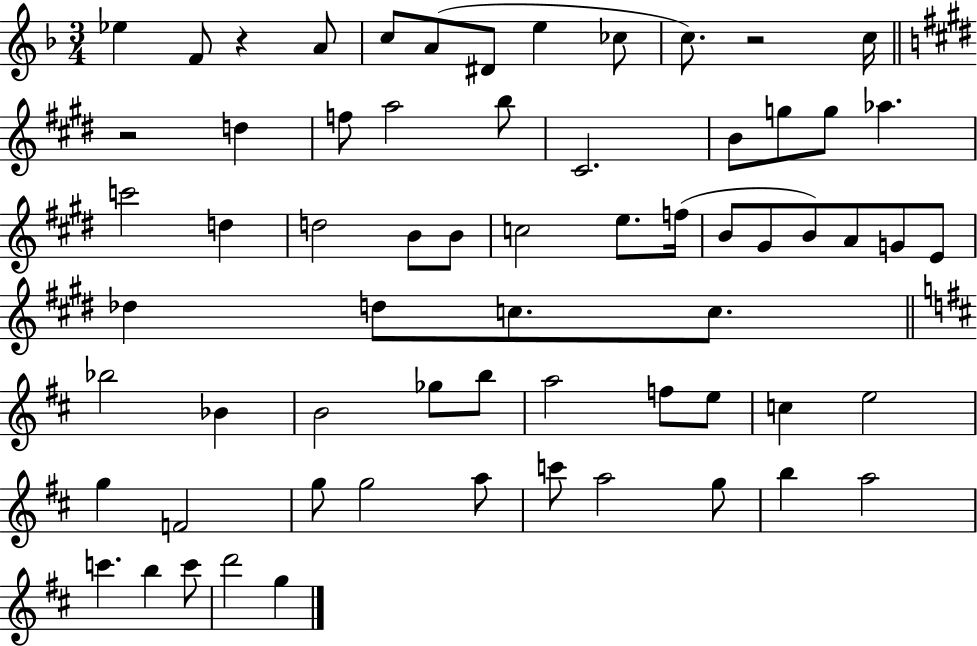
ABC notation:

X:1
T:
M:3/4
L:1/8
K:F
_e2 F z2 A | c (A ^D e2 _c | c3/2) z4 c/2 ||
K:E
z4 =d2 | =f a4 b | C6 | B =g =g _a3 |
=c'4 =d2 | =d4 B B | =c4 e3/2 (=f/2 | B G B) A =G E |
_d2 =d =c3/2 =c3/2 ||
K:D
_b4 _B2 | B4 _g b | a4 =f e | =c2 e4 |
g2 =F4 | g g4 a | =c' a4 g | b2 a4 |
=c'3 b2 =c' | d'4 g2 |]